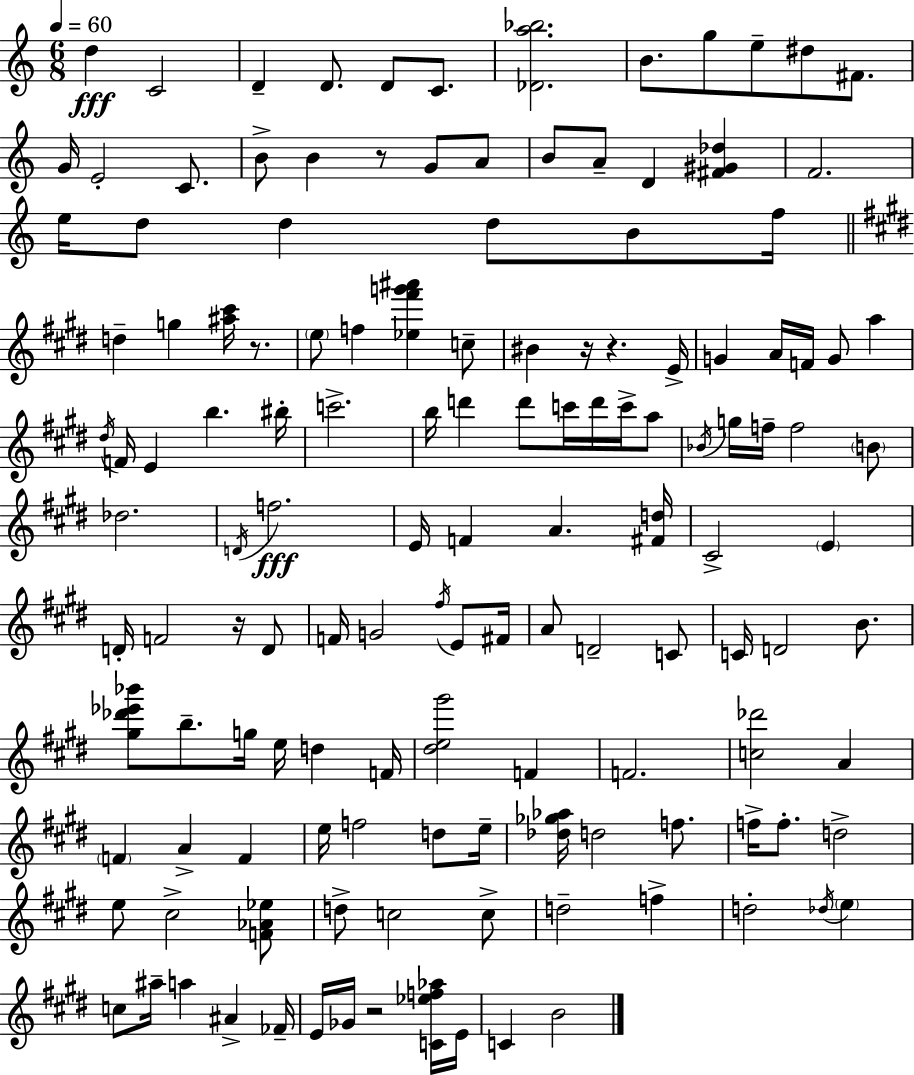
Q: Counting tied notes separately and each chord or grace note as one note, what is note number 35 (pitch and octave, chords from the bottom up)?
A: F5